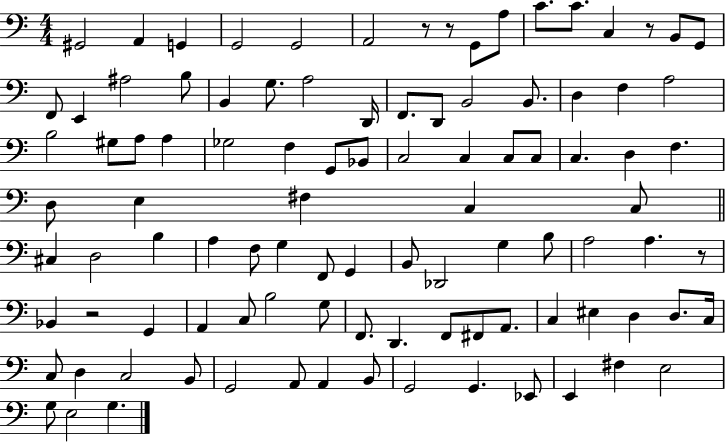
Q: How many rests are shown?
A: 5